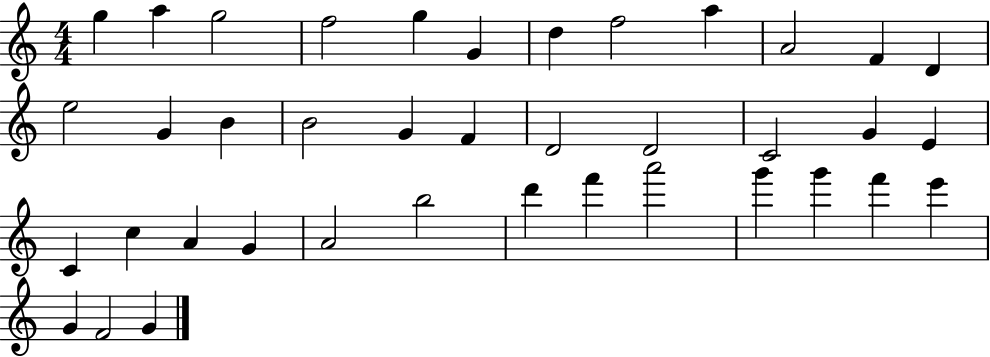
X:1
T:
M:4/4
L:1/8
K:C
g2 a2 g4 | f4 g2 G2 | d2 f4 a2 | A4 F2 D2 |
e4 G2 B2 | B4 G2 F2 | D4 D4 | C4 G2 E2 |
C2 c2 A2 G2 | A4 b4 | d'2 f'2 a'4 | g'2 g'2 f'2 e'2 |
G2 F4 G2 |]